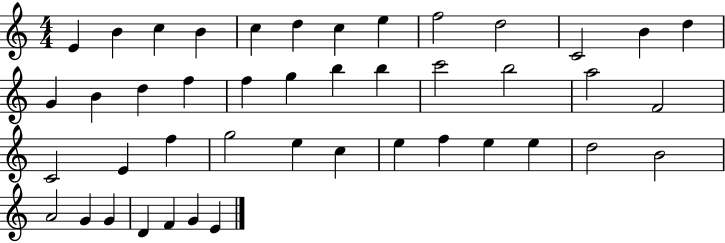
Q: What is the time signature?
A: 4/4